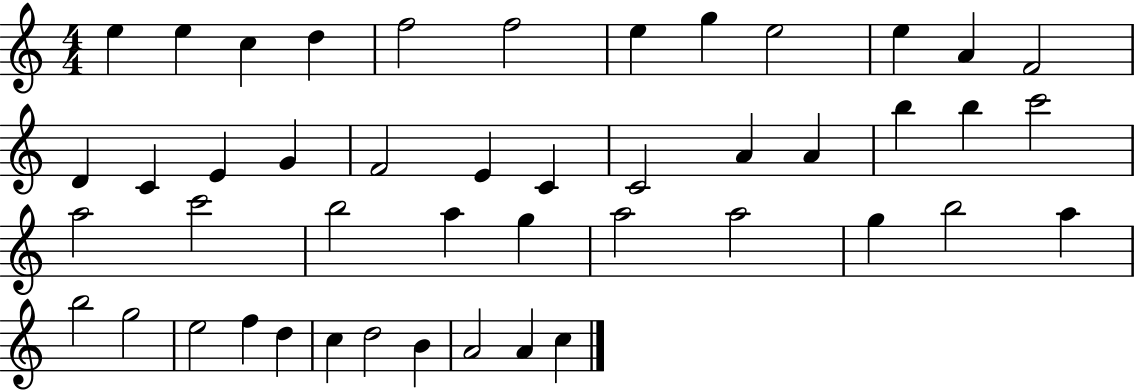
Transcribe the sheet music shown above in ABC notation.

X:1
T:
M:4/4
L:1/8
K:C
e2 e2 c2 d2 | f4 f4 | e2 g2 e4 | e2 A2 F4 |
D2 C2 E2 G2 | F4 E2 C2 | C4 A2 A2 | b2 b2 c'4 |
a4 c'4 | b4 a2 g2 | a4 a4 | g2 b4 a2 |
b4 g4 | e4 f2 d2 | c2 d4 B2 | A4 A2 c2 |]